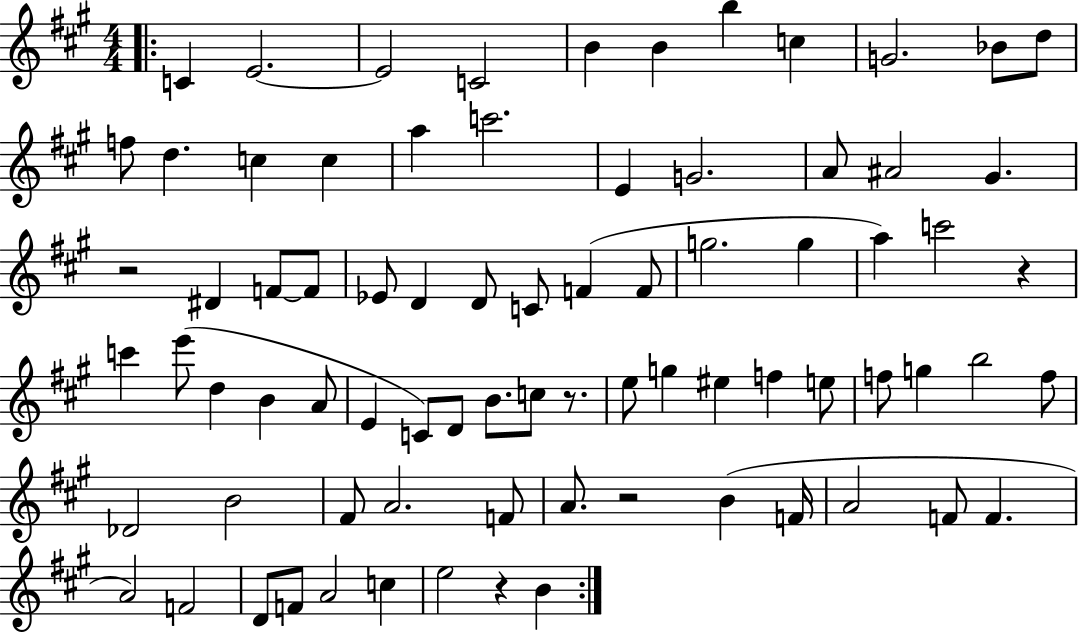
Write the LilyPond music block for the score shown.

{
  \clef treble
  \numericTimeSignature
  \time 4/4
  \key a \major
  \repeat volta 2 { \bar ".|:" c'4 e'2.~ | e'2 c'2 | b'4 b'4 b''4 c''4 | g'2. bes'8 d''8 | \break f''8 d''4. c''4 c''4 | a''4 c'''2. | e'4 g'2. | a'8 ais'2 gis'4. | \break r2 dis'4 f'8~ f'8 | ees'8 d'4 d'8 c'8 f'4( f'8 | g''2. g''4 | a''4) c'''2 r4 | \break c'''4 e'''8( d''4 b'4 a'8 | e'4 c'8) d'8 b'8. c''8 r8. | e''8 g''4 eis''4 f''4 e''8 | f''8 g''4 b''2 f''8 | \break des'2 b'2 | fis'8 a'2. f'8 | a'8. r2 b'4( f'16 | a'2 f'8 f'4. | \break a'2) f'2 | d'8 f'8 a'2 c''4 | e''2 r4 b'4 | }
}